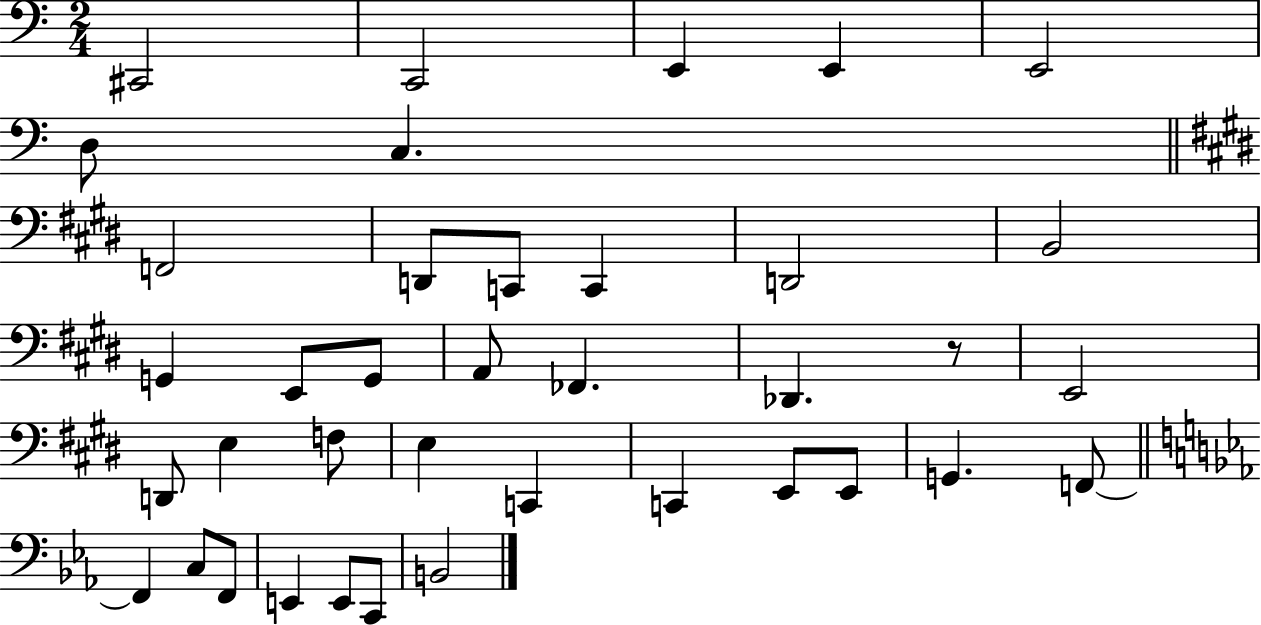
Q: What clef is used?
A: bass